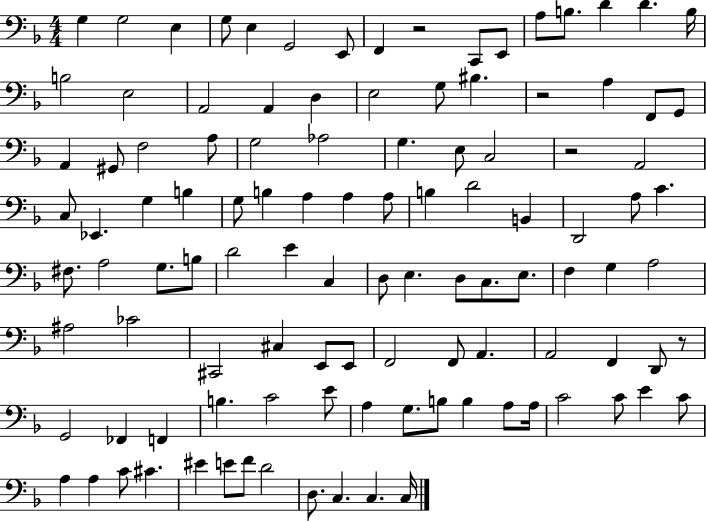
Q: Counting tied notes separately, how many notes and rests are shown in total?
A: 110